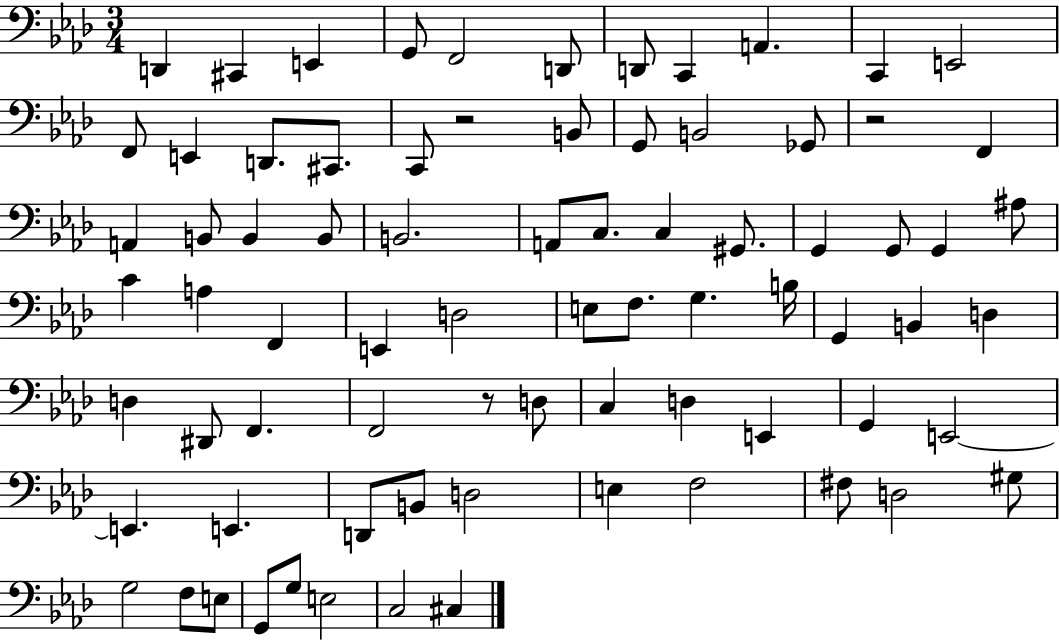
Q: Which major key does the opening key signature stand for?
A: Ab major